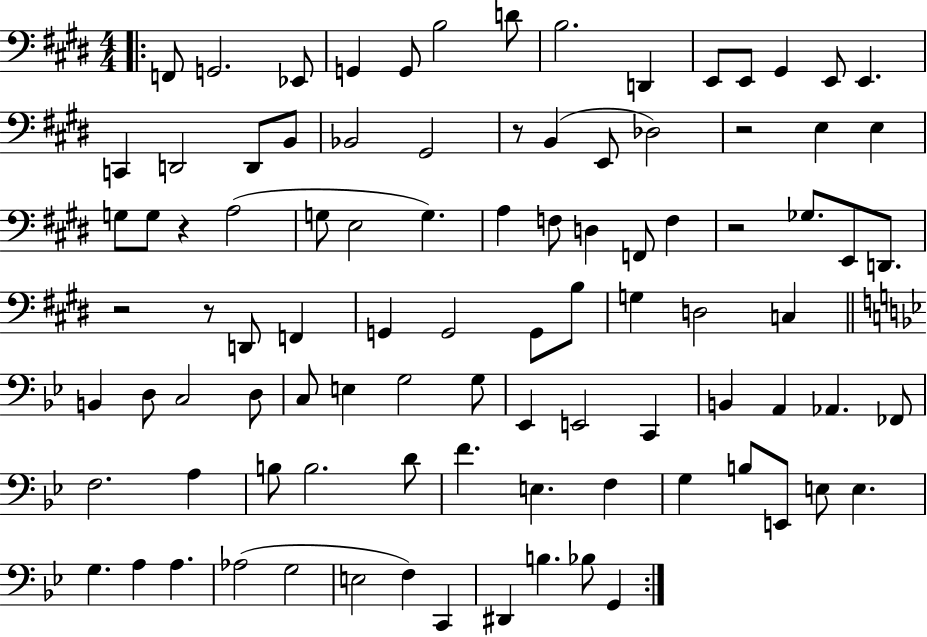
X:1
T:
M:4/4
L:1/8
K:E clef=bass
|: =F,, =G,,6 _E,, | =G,,2 =G,, B,4 =D | B,6 =D,,2 | E,, E,, G,,2 E,, E,,3 |
=C,,2 =D,,4 =D,, B,, | _B,,4 G,,4 | z (B,,2 E,, _D,4) | z4 E,2 E,2 |
=G, =G, z2 (A,4 | =G, E,4 =G,3) | A,2 =F, =D,2 =F,, =F,2 | z4 _G,3/2 E,, =D,,3/2 |
z4 z =D,, =F,,2 | =G,,2 =G,,4 =G,, B, | =G,2 =D,4 =C,2 ||
K:Bb clef=bass
=B,,2 D, C,4 D, | C, =E,2 G,4 G, | E,,2 =E,,4 C,,2 | =B,,2 A,,2 _A,,3 _F,, |
F,6 A,2 | =B, =B,6 D | F3 =E,3 F,2 | G,2 =B, =E,, =E, =E,3 |
G,3 A,2 A,3 | (_A,4 G,4 | =E,4 F,2) C,,2 | ^D,,2 =B,3 _B, G,,2 :|